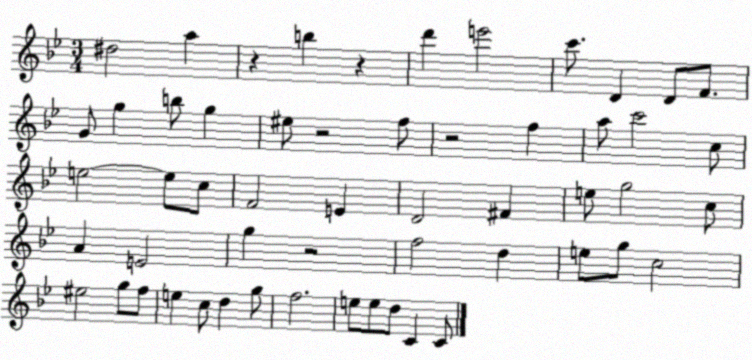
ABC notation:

X:1
T:
M:3/4
L:1/8
K:Bb
^d4 a2 | z2 =b2 z2 | d'2 =e'4 | c'3/2 D2 D F3/2 |
G g2 =b g2 | ^e z4 f | z4 f2 | a c'4 c |
=e4- =e c | F4 =E2 | D4 ^F2 | =e g4 c |
A2 =E4 | g2 z4 | f4 d2 | =e g c4 |
^e4 g f | =e2 c d2 g | f6 | =e =e d C2 C |]